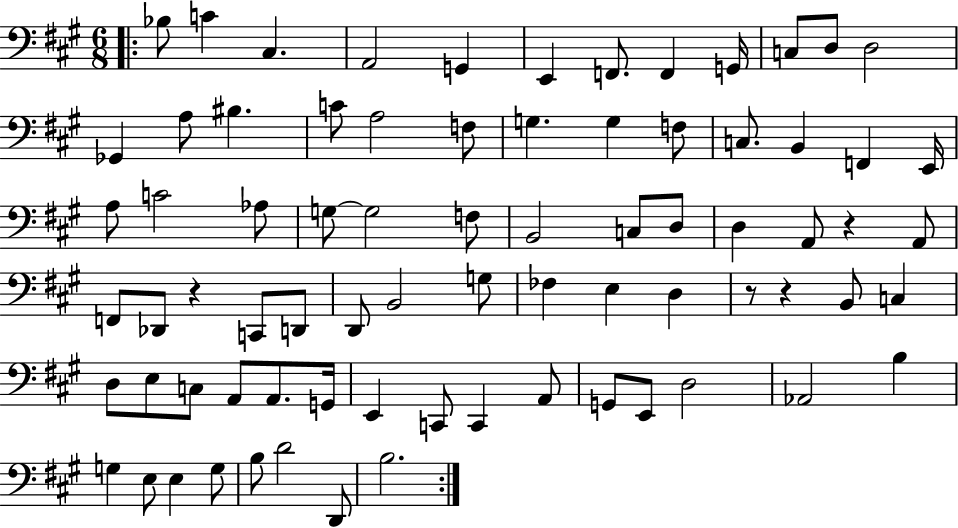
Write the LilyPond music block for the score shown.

{
  \clef bass
  \numericTimeSignature
  \time 6/8
  \key a \major
  \repeat volta 2 { \bar ".|:" bes8 c'4 cis4. | a,2 g,4 | e,4 f,8. f,4 g,16 | c8 d8 d2 | \break ges,4 a8 bis4. | c'8 a2 f8 | g4. g4 f8 | c8. b,4 f,4 e,16 | \break a8 c'2 aes8 | g8~ g2 f8 | b,2 c8 d8 | d4 a,8 r4 a,8 | \break f,8 des,8 r4 c,8 d,8 | d,8 b,2 g8 | fes4 e4 d4 | r8 r4 b,8 c4 | \break d8 e8 c8 a,8 a,8. g,16 | e,4 c,8 c,4 a,8 | g,8 e,8 d2 | aes,2 b4 | \break g4 e8 e4 g8 | b8 d'2 d,8 | b2. | }
}